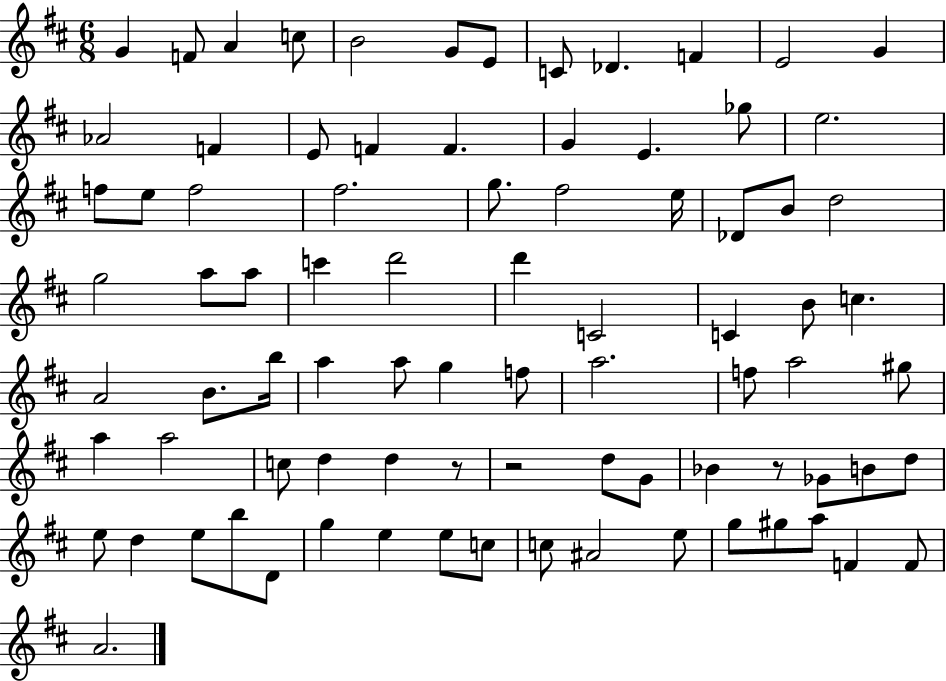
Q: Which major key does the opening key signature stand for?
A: D major